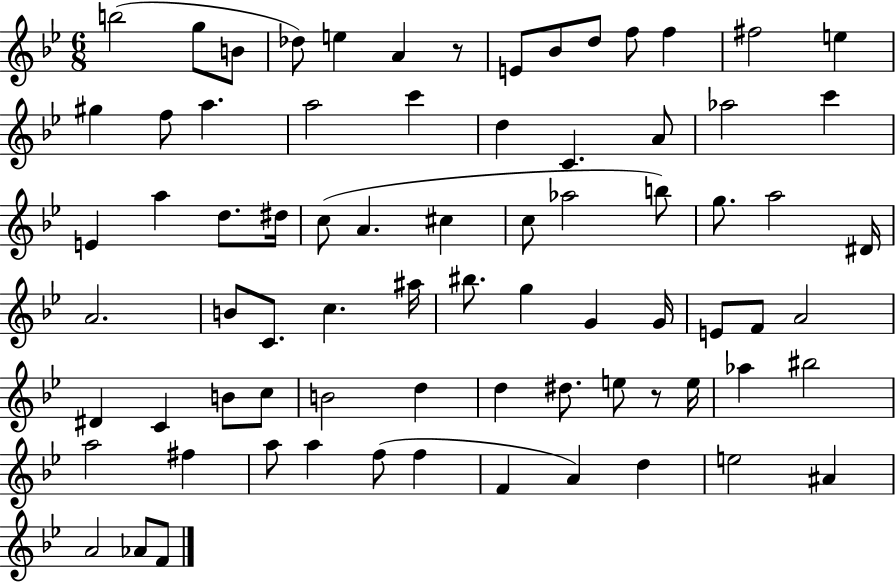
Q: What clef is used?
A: treble